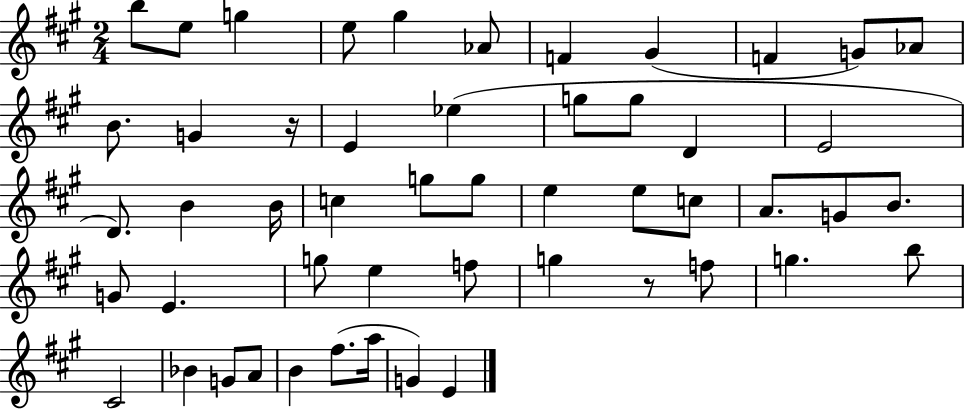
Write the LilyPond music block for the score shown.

{
  \clef treble
  \numericTimeSignature
  \time 2/4
  \key a \major
  b''8 e''8 g''4 | e''8 gis''4 aes'8 | f'4 gis'4( | f'4 g'8) aes'8 | \break b'8. g'4 r16 | e'4 ees''4( | g''8 g''8 d'4 | e'2 | \break d'8.) b'4 b'16 | c''4 g''8 g''8 | e''4 e''8 c''8 | a'8. g'8 b'8. | \break g'8 e'4. | g''8 e''4 f''8 | g''4 r8 f''8 | g''4. b''8 | \break cis'2 | bes'4 g'8 a'8 | b'4 fis''8.( a''16 | g'4) e'4 | \break \bar "|."
}